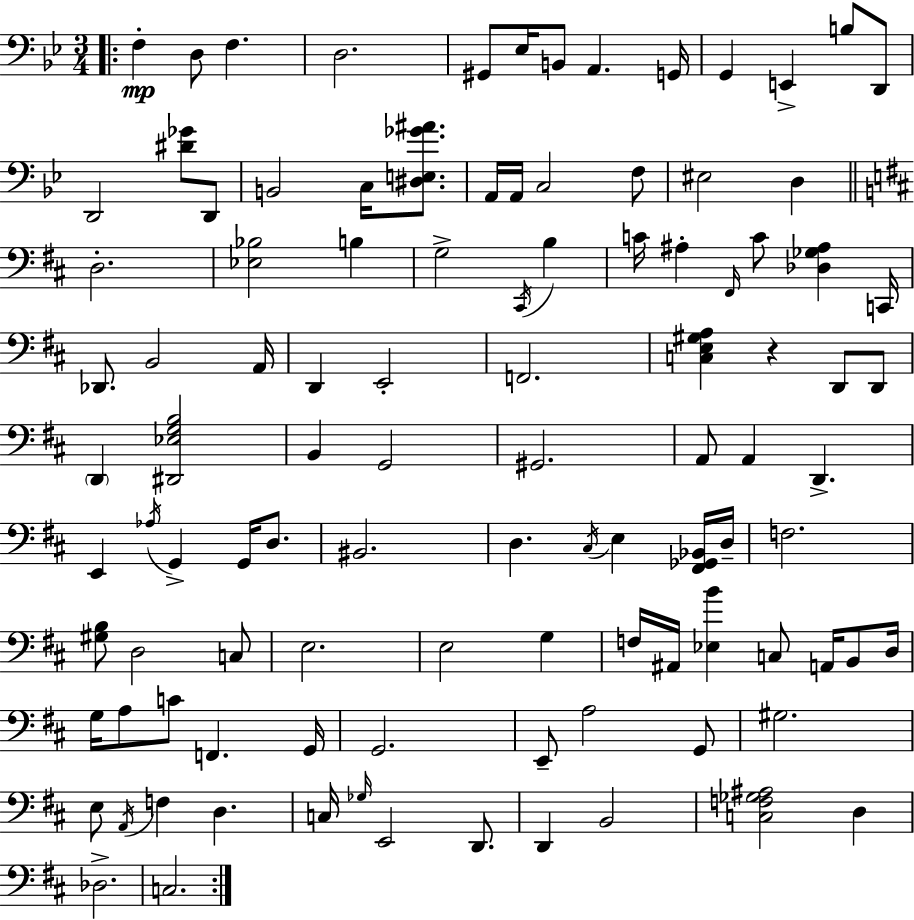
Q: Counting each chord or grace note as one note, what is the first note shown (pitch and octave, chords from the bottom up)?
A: F3